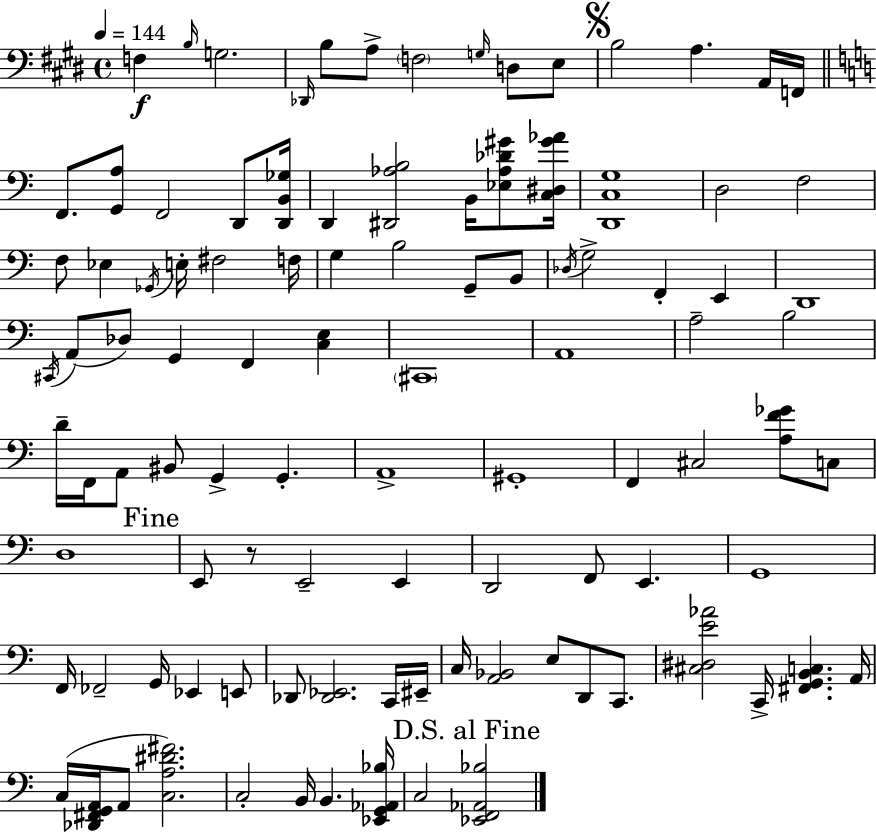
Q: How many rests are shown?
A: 1